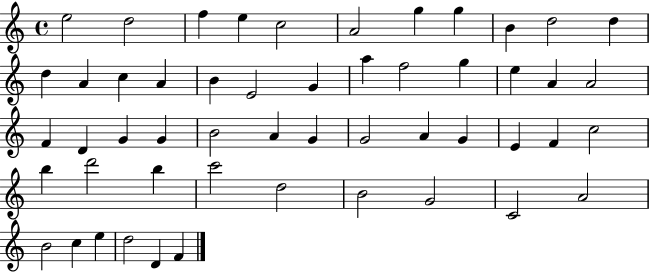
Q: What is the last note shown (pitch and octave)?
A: F4